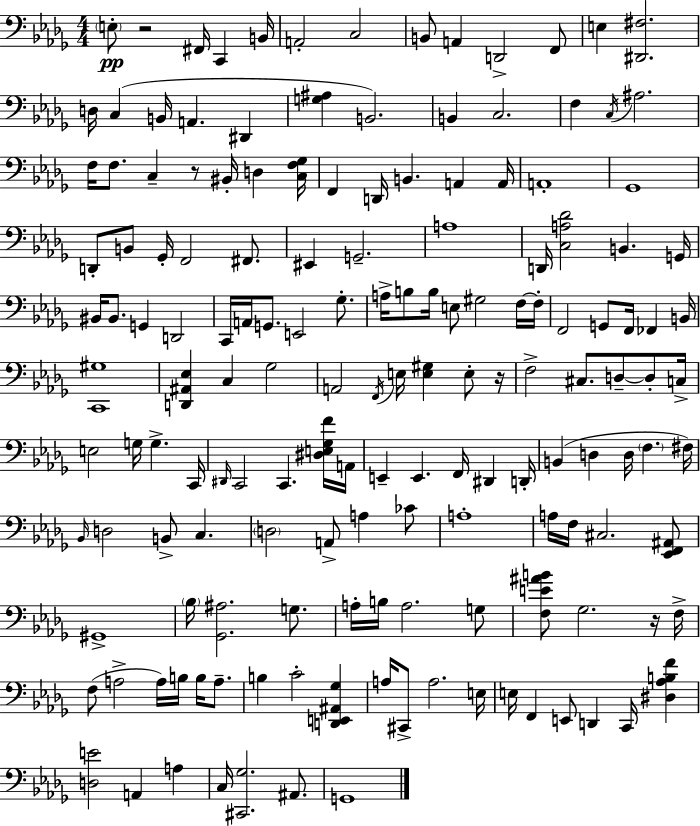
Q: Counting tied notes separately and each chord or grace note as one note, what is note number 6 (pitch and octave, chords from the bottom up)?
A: C3